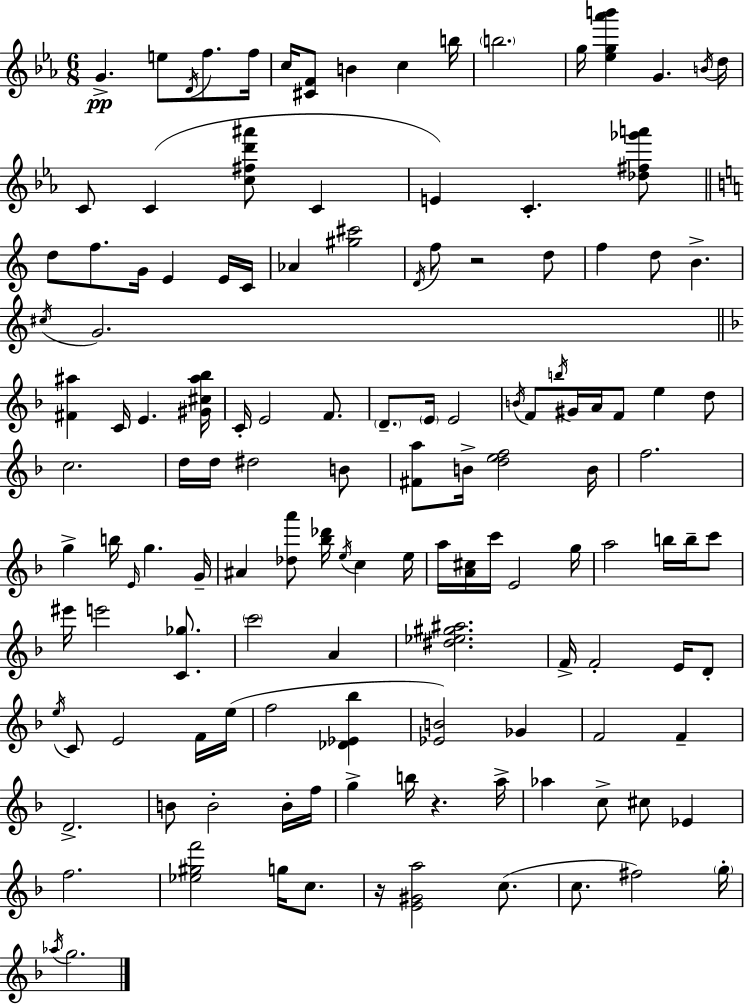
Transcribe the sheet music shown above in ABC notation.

X:1
T:
M:6/8
L:1/8
K:Eb
!pp!!accent!G3 =e {/D/2} f3/2 f/2 | c/2 [^CF] =B2 =c2 =b/2 | =b6 | g/2 [ega'=b']2 G3 {/=B/2} d/2 |
C (C2 [c^fd'^a'] C2 | =E2) .C3 [_d^f_g'=a'] ||
K:Am
d f3/2 G/2 E2 E/2 C/2 | _A2 [^g^c']4 | {/D/2} f z4 d | f2 d !accent!B3 |
{/^c/2} G6 ||
K:F
[^F^a]2 C/2 E3 [^G^c^ab]/2 | .C/2 E4 F3/2 | !tenuto!D3/2 E/2 E4 | {/=B/2} F {/=b/2} ^G/2 A/2 F e2 d |
c6 | d/2 d/2 ^d4 =B | [^Fa] !accent!=B/2 [de=f]4 =B/2 | f6 |
!accent!g2 =b/2 {E/2} g3 !tenuto!G/2 | ^A2 [_d=a'] [b_d']/2 {/e/2} c2 e/2 | a/2 [A^c]/2 =c'/2 E4 g/2 | a4 =b/2 !tenuto!=b/2 c' |
^e'/2 =e'4 [C_g]3/2 | c'4 A2 | [^d_e^g^a]6 | !accent!F/2 .F4 E/2 .D |
{/e/2} C E4 F/2 (e/2 | f4 [_D_Eb]2 | [_E=B]4) _G2 | F4 !tenuto!F2 |
!accent!D6 | =B .=B4 .=B/2 f/2 | !accent!g2 =b/2 z3 !accent!a/2 | _a2 !accent!c ^c _E2 |
f6 | [_e^gf']4 =g/2 c3/2 | z/2 [E^Ga]4 (c3/2 | c3/2 ^f4) .g/2 |
{/_a/2} g6 |]